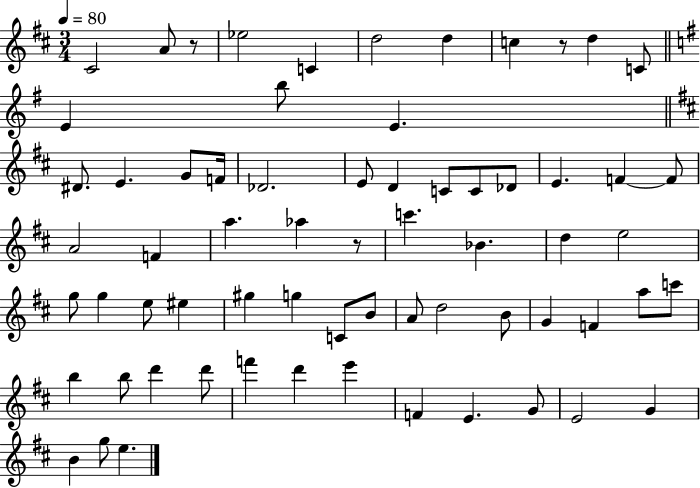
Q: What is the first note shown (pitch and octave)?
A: C#4